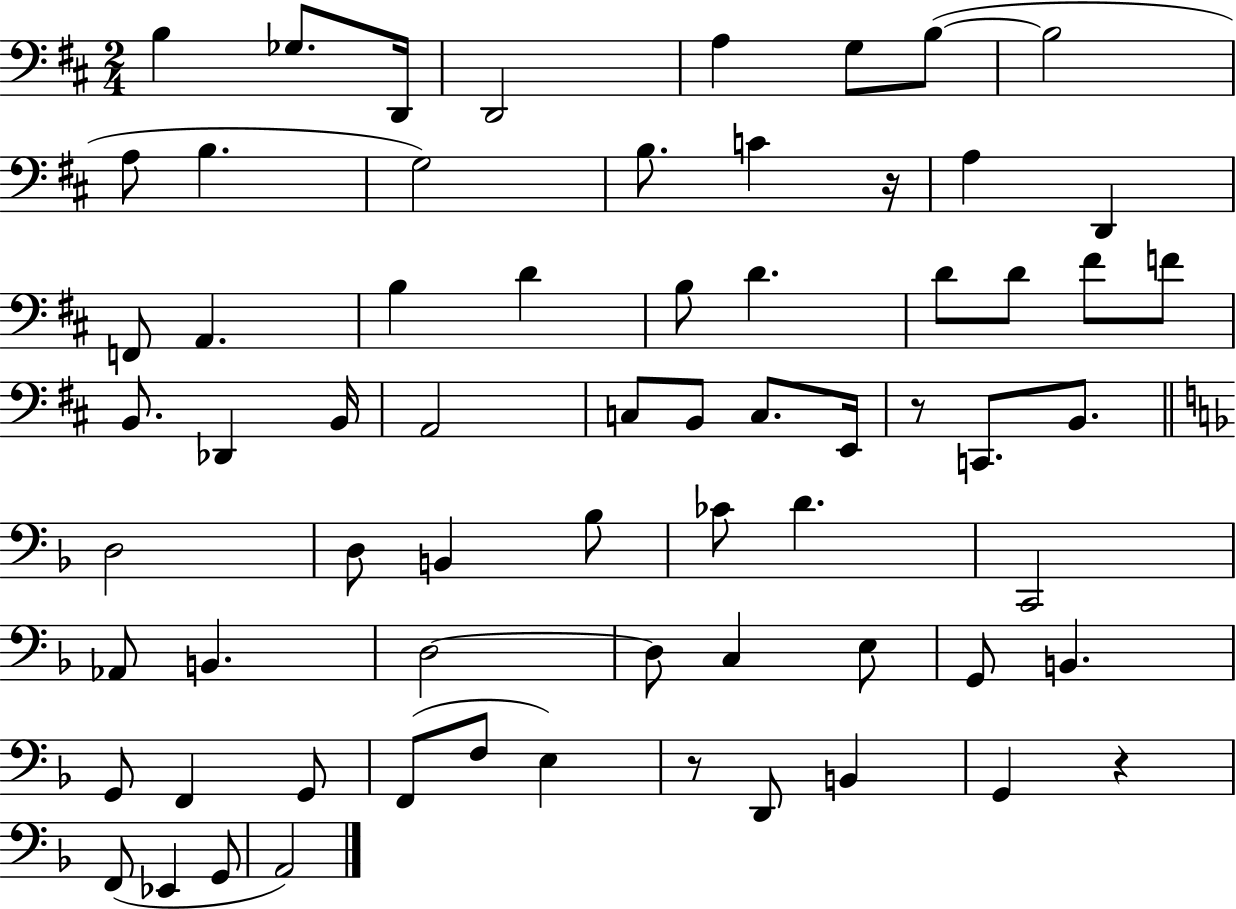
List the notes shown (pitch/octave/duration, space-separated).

B3/q Gb3/e. D2/s D2/h A3/q G3/e B3/e B3/h A3/e B3/q. G3/h B3/e. C4/q R/s A3/q D2/q F2/e A2/q. B3/q D4/q B3/e D4/q. D4/e D4/e F#4/e F4/e B2/e. Db2/q B2/s A2/h C3/e B2/e C3/e. E2/s R/e C2/e. B2/e. D3/h D3/e B2/q Bb3/e Cb4/e D4/q. C2/h Ab2/e B2/q. D3/h D3/e C3/q E3/e G2/e B2/q. G2/e F2/q G2/e F2/e F3/e E3/q R/e D2/e B2/q G2/q R/q F2/e Eb2/q G2/e A2/h